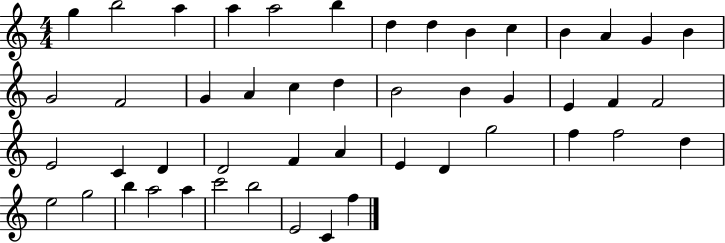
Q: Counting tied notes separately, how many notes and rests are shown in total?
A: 48